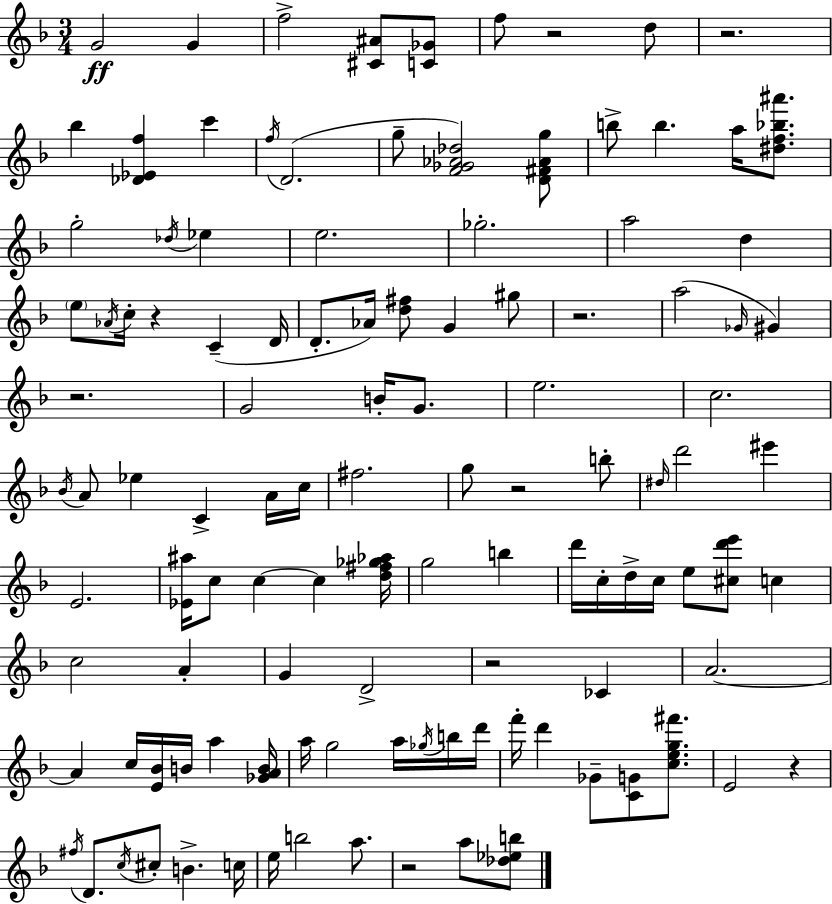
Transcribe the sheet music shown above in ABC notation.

X:1
T:
M:3/4
L:1/8
K:Dm
!ff!G4 G2 | !accent!f4 [^C^A] [=C_G] | f z4 d | z6 |
b2 [_D_Ef]2 c'2 | {/f/2} (D6 | !tenuto!g [F_G_A_d]4) [=D^F_A=g] | !accent!=b =b3 a/2 [^df_b^a']3/2 |
.g4 {/_d/2} _e2 | e6 | ._g6 | a4 d2 |
e {/_A/2} .c/2 z2 (!tenuto!C2 D/2 | .D3/2 _A/2) [d^f] G2 ^g | z6 | (a4 {_G/2} ^G2) |
z6 | G4 .=B/2 G3/2 | e6 | c6 |
{/B/2} A _e2 !accent!C2 A/2 c/2 | ^f6 | g z4 .=b | {^d/2} =d'4 ^e'2 |
E6 | [_E^a]/2 c c2- c2 [d^f_g_a]/2 | g4 =b2 | d'/2 .c/2 !accent!d/2 c/2 e [^cd'e'] =c2 |
c4 .A2 | G2 !accent!D4 | z4 _C2 | A6- |
A2 c/2 [EB]/2 =B/2 a2 [_GA=B]/2 | a/2 g4 a/2 {/_g/2} =b/2 d'/2 | .f'/2 d'2 !tenuto!_G [C=G] [ce=g^f']3/2 | E4 z2 |
{/^f/2} D3/2 {/c/2} .^c !accent!=B3 =c/2 | e/2 =b4 a3/2 | z4 a [_d_e=b] |]